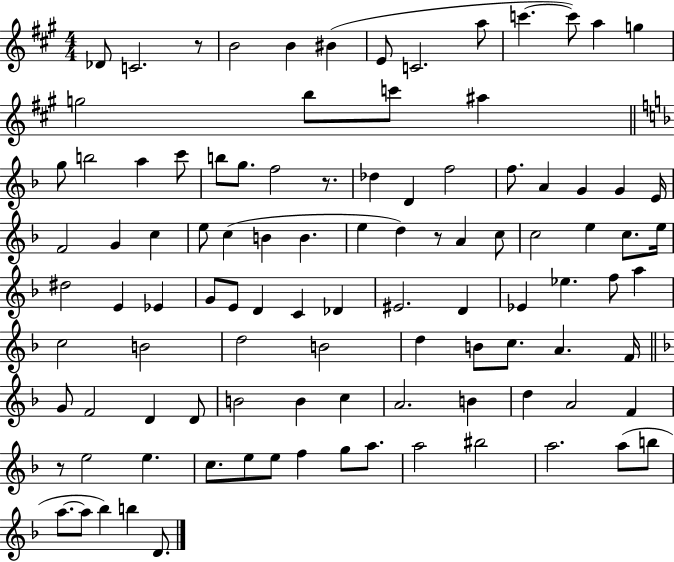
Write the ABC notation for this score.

X:1
T:
M:4/4
L:1/8
K:A
_D =C6 z | B4 B2 (^B2 | E =C6 a | =c'3- =c') a2 =g2 |
=g4 b =c' ^a2 ||
K:Dm
g =b4 a2 c' | =b g3/2 f4 z3/2 | _d2 =D2 f4 | f3/2 A2 G2 G2 E/2 |
F4 G2 c2 | e (c2 =B2 =B3 | e2 d2) z A2 c | c4 e2 c3/2 e/2 |
^d4 E2 _E2 | G E D2 C2 _D2 | ^E6 D2 | _E2 _e3 f a2 |
c4 =B4 | d4 =B4 | d2 =B c3/2 A3 F/2 ||
K:F
G F4 D2 D | =B4 =B2 c2 | A6 =B2 | d2 A4 F2 |
z e4 e3 | c3/2 e e f2 g a3/2 | a4 ^b4 | a6 (a =b |
a3/2- a b2) =b2 D3/2 |]